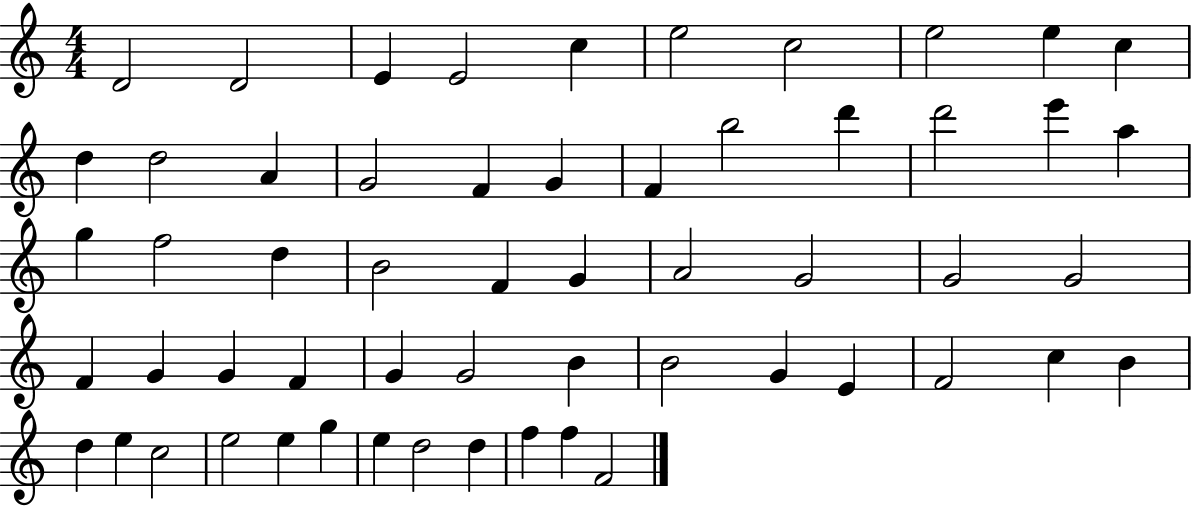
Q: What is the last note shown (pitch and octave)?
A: F4